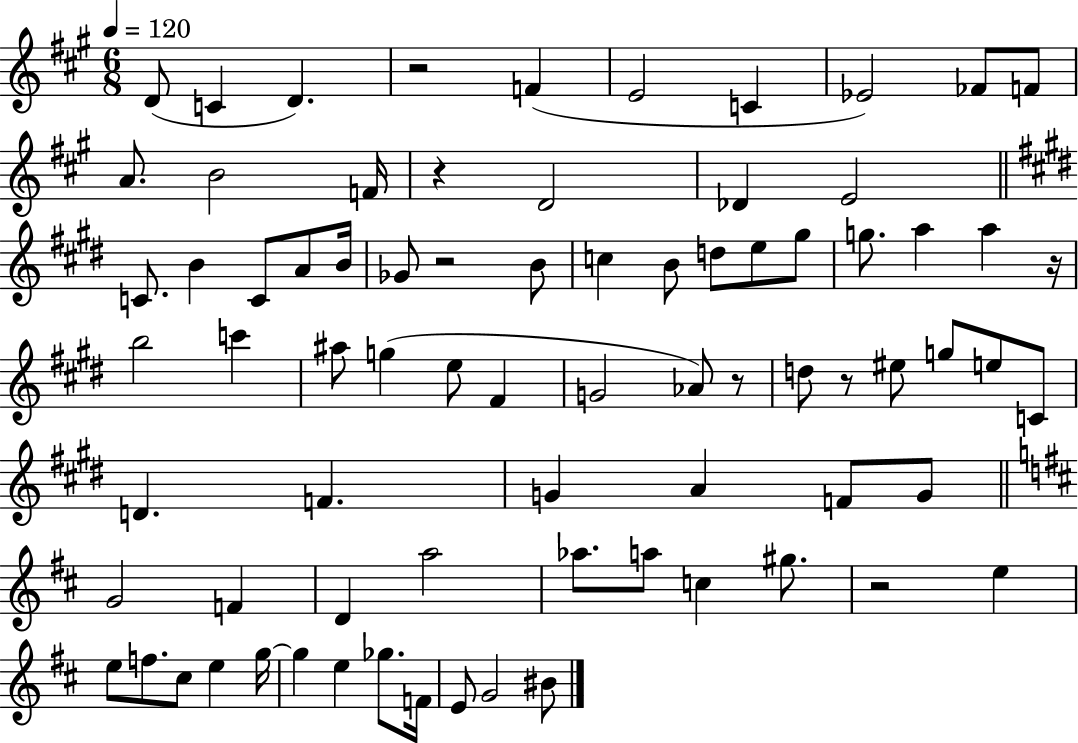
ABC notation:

X:1
T:
M:6/8
L:1/8
Q:1/4=120
K:A
(D =C2 D3) | z4 (=F2 | E4 =C2 | _E4) _F =F |
A3/2 B4 =F/2 | z2 D4 | _D2 E4 ||
K:E
=C3/2 B2 =C A B/2 | _G z4 B | =c2 B =d e g | =g3/2 a2 a2 z/2 |
b4 =c'2 | ^a (=g2 e F2 | =G4 _A) z | =d z ^e =g =e =C |
=D3 =F3 | =G2 A2 =F =G ||
K:D
G4 =F2 | D2 a4 | _a3/2 =a =c2 ^g3/2 | z4 e2 |
e =f3/2 c e2 g/2- | g2 e2 _g3/2 =F/2 | E G4 ^B |]